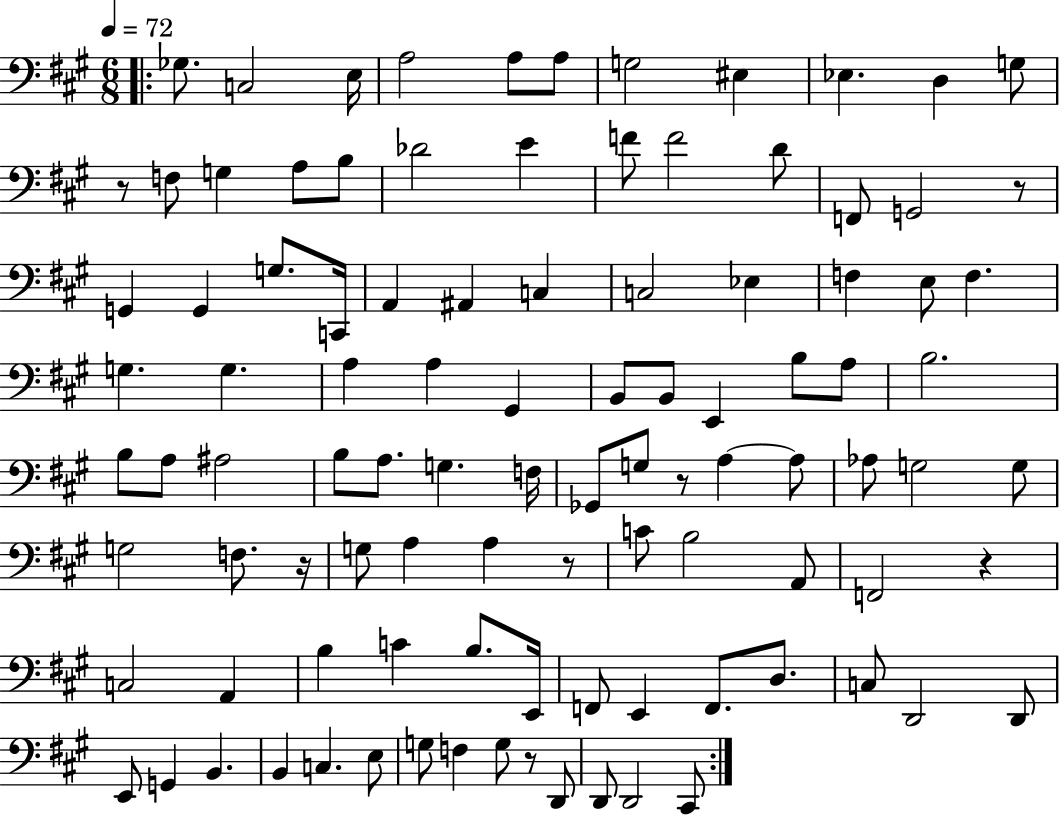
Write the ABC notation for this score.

X:1
T:
M:6/8
L:1/8
Q:1/4=72
K:A clef=bass
|: _G,3/2 =C,4 E,/2 | A,4 A, A, | =G,4 ^E,2 | _E,3 D,2 =G, |
z =F, =G,2 A, B, | _D4 E2 | =F =F4 D | =F,, =G,,4 z |
=G,,2 =G,,2 =G,3/2 =C,,/2 | A,,2 ^A,,2 =C,2 | =C,4 _E,2 | =F,2 E, =F,3 |
=G,3 =G,3 | A,2 A,2 G,,2 | B,, B,, E,,2 B, A, | B,6 |
B, A, ^A,4 | B, A,3/2 =G,3 =F,/2 | _G,, =G, z A,2- A, | _A, =G,4 =G, |
=G,4 =F,3/2 z/2 | =G, A,2 A,2 z | =C B,4 A,, | =F,,4 z2 |
=C,4 A,,2 | B,2 =C2 B,3/2 E,,/2 | =F,, E,,2 =F,,3/2 D,3/2 | =C, D,,4 D,, |
E,, =G,,2 B,,3 | B,,2 =C,3 E, | =G, =F,2 =G, z D,, | D,, D,,4 C,, :|